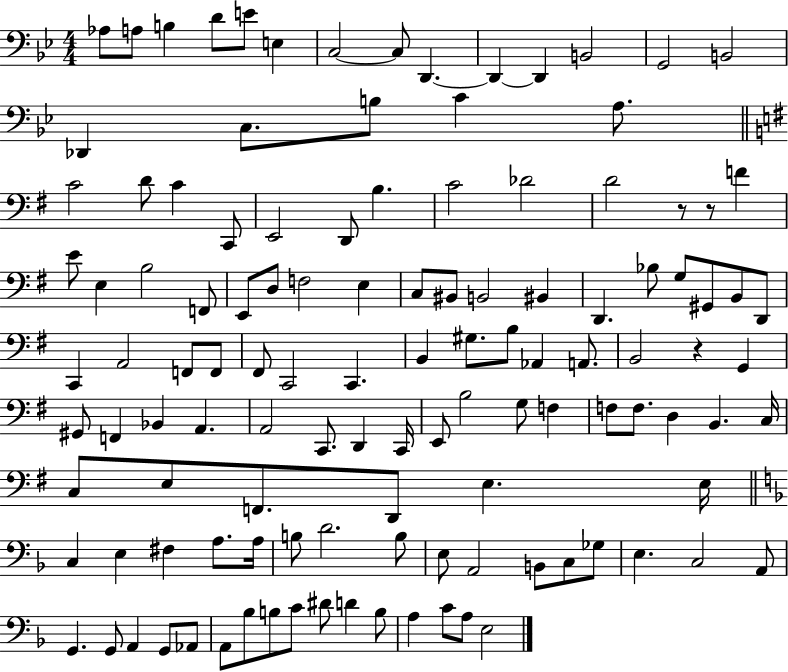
{
  \clef bass
  \numericTimeSignature
  \time 4/4
  \key bes \major
  aes8 a8 b4 d'8 e'8 e4 | c2~ c8 d,4.~ | d,4~ d,4 b,2 | g,2 b,2 | \break des,4 c8. b8 c'4 a8. | \bar "||" \break \key g \major c'2 d'8 c'4 c,8 | e,2 d,8 b4. | c'2 des'2 | d'2 r8 r8 f'4 | \break e'8 e4 b2 f,8 | e,8 d8 f2 e4 | c8 bis,8 b,2 bis,4 | d,4. bes8 g8 gis,8 b,8 d,8 | \break c,4 a,2 f,8 f,8 | fis,8 c,2 c,4. | b,4 gis8. b8 aes,4 a,8. | b,2 r4 g,4 | \break gis,8 f,4 bes,4 a,4. | a,2 c,8. d,4 c,16 | e,8 b2 g8 f4 | f8 f8. d4 b,4. c16 | \break c8 e8 f,8. d,8 e4. e16 | \bar "||" \break \key f \major c4 e4 fis4 a8. a16 | b8 d'2. b8 | e8 a,2 b,8 c8 ges8 | e4. c2 a,8 | \break g,4. g,8 a,4 g,8 aes,8 | a,8 bes8 b8 c'8 dis'8 d'4 b8 | a4 c'8 a8 e2 | \bar "|."
}